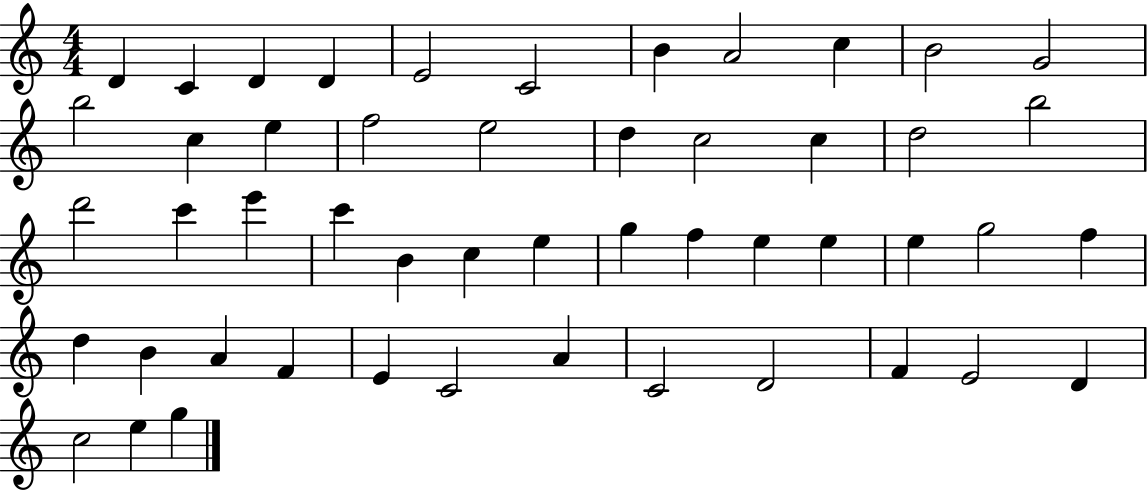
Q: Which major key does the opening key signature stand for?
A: C major